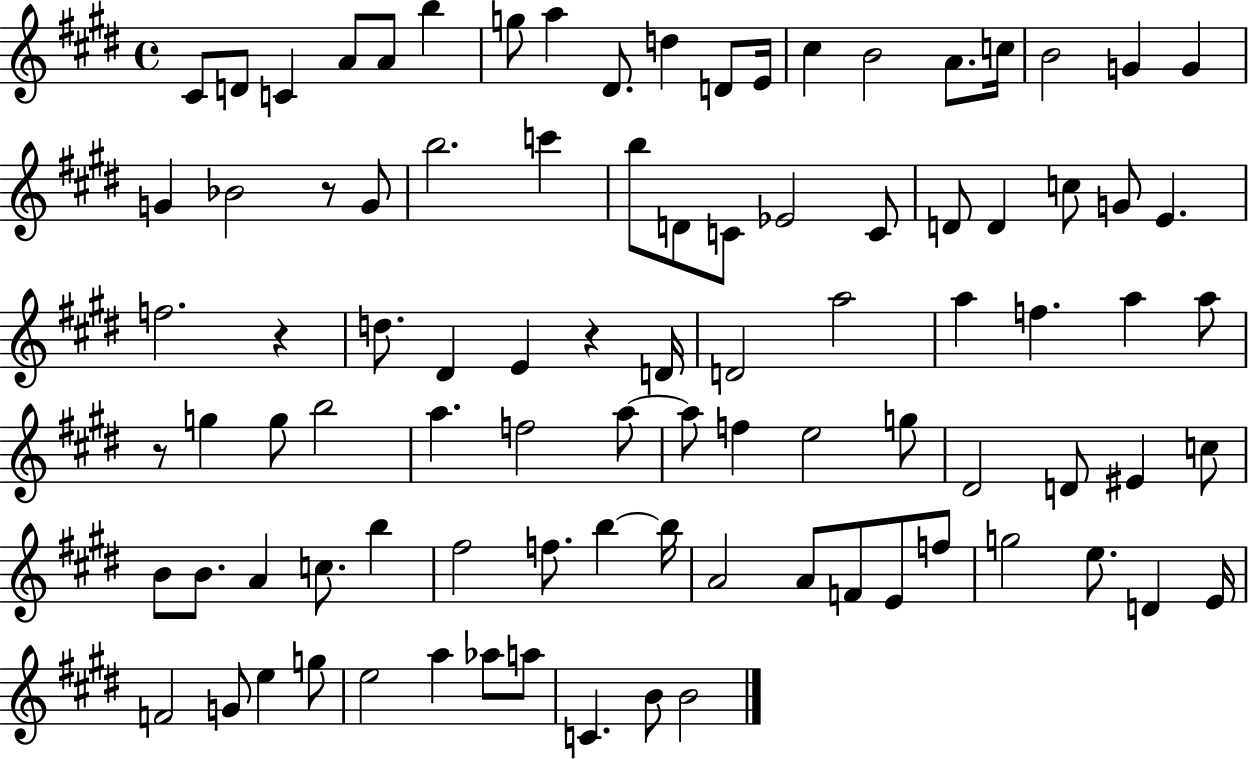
X:1
T:
M:C
L:1/8
K:E
C =D =C2 A A b2 | =g a2 D3/2 =d2 =D E/2 | c2 B4 A3/2 =c/2 | B4 =G2 =G2 |
=G2 _B4 z =G | b6 =c'2 | b =D =C _E4 =C | =D =D2 =c =G E3 |
=f6 z2 | =d3/2 ^D2 E2 z2 =D/2 | =D4 a4 | a2 =f3 a2 a |
z =g2 =g b4 | a3 =f4 a- | a =f2 e4 =g | D4 =D ^E2 =c |
B B3/2 A2 =c3/2 b2 | f4 =f3/2 b2- b/2 | A4 A =F E =f | =g4 e3/2 =D2 E/2 |
=F4 =G e2 =g | e4 a2 _a =a | =C3 B B4 |]